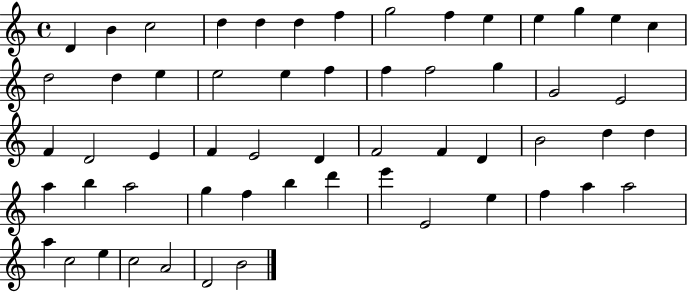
{
  \clef treble
  \time 4/4
  \defaultTimeSignature
  \key c \major
  d'4 b'4 c''2 | d''4 d''4 d''4 f''4 | g''2 f''4 e''4 | e''4 g''4 e''4 c''4 | \break d''2 d''4 e''4 | e''2 e''4 f''4 | f''4 f''2 g''4 | g'2 e'2 | \break f'4 d'2 e'4 | f'4 e'2 d'4 | f'2 f'4 d'4 | b'2 d''4 d''4 | \break a''4 b''4 a''2 | g''4 f''4 b''4 d'''4 | e'''4 e'2 e''4 | f''4 a''4 a''2 | \break a''4 c''2 e''4 | c''2 a'2 | d'2 b'2 | \bar "|."
}